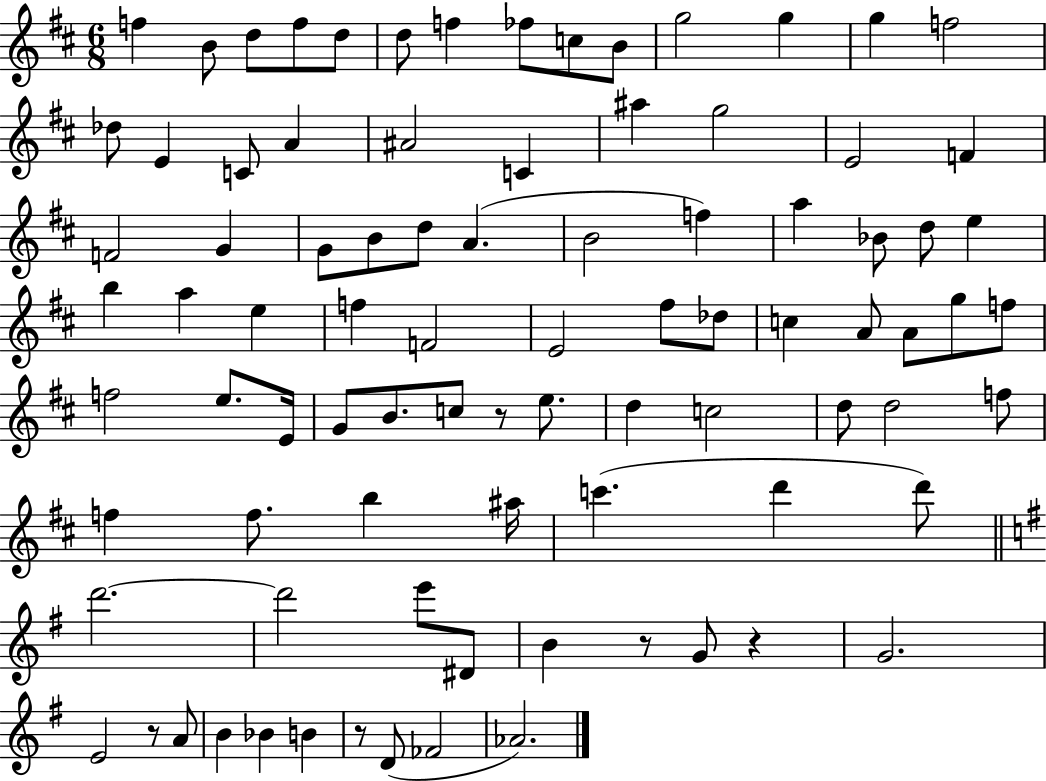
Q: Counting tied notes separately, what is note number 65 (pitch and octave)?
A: A#5